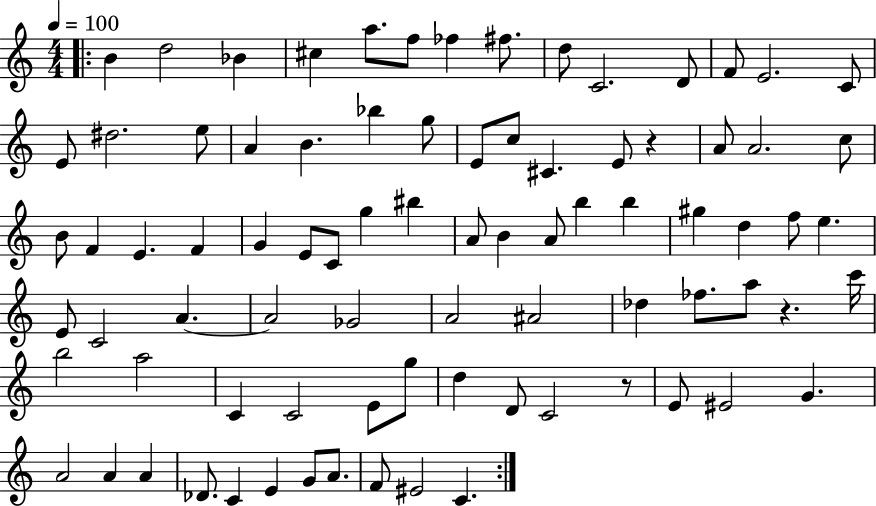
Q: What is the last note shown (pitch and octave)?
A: C4